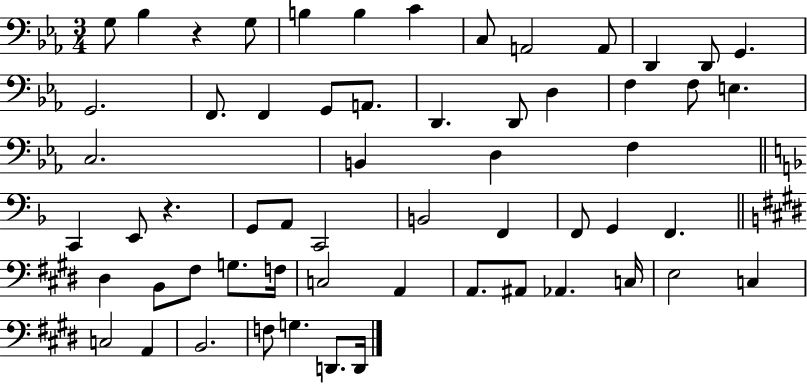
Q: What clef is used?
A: bass